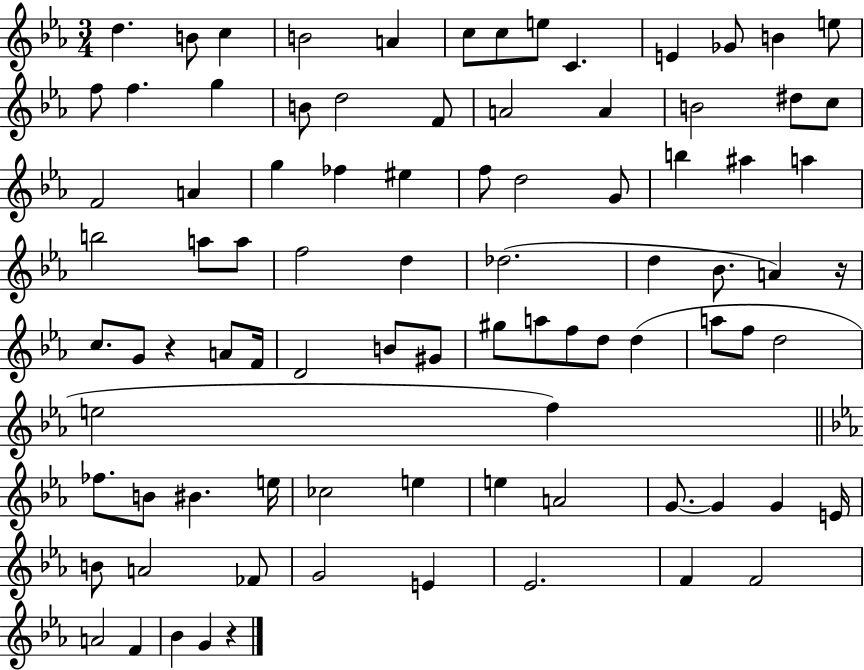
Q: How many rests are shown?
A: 3